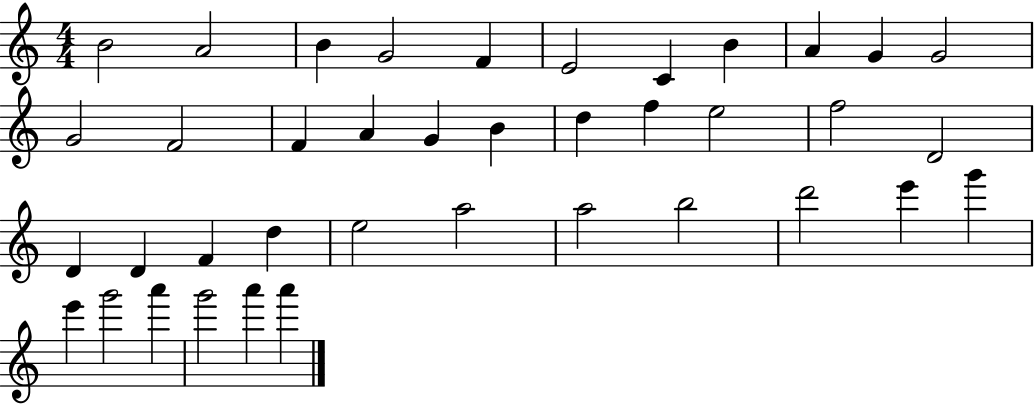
{
  \clef treble
  \numericTimeSignature
  \time 4/4
  \key c \major
  b'2 a'2 | b'4 g'2 f'4 | e'2 c'4 b'4 | a'4 g'4 g'2 | \break g'2 f'2 | f'4 a'4 g'4 b'4 | d''4 f''4 e''2 | f''2 d'2 | \break d'4 d'4 f'4 d''4 | e''2 a''2 | a''2 b''2 | d'''2 e'''4 g'''4 | \break e'''4 g'''2 a'''4 | g'''2 a'''4 a'''4 | \bar "|."
}